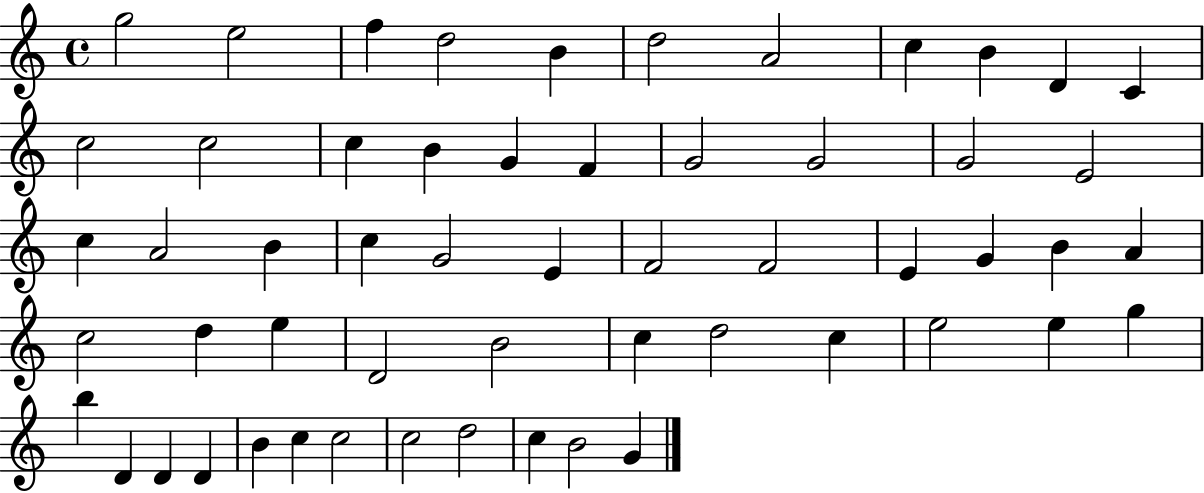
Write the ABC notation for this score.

X:1
T:
M:C
L:1/8
K:C
g4 e4 | f2 d4 B2 | d4 A4 | c2 B2 D2 C2 |
c4 c4 | c2 B2 G2 F2 | G4 G4 | G4 E4 |
c2 A4 B2 | c2 G4 E2 | F4 F4 | E2 G2 B2 A2 |
c4 d2 e2 | D4 B4 | c2 d4 c2 | e4 e2 g2 |
b2 D2 D2 D2 | B2 c2 c4 | c4 d4 | c2 B4 G2 |]